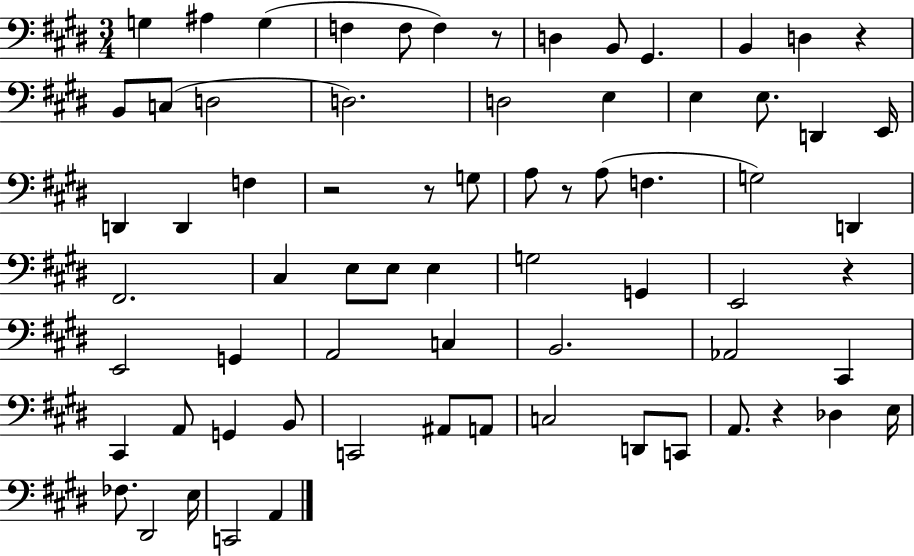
G3/q A#3/q G3/q F3/q F3/e F3/q R/e D3/q B2/e G#2/q. B2/q D3/q R/q B2/e C3/e D3/h D3/h. D3/h E3/q E3/q E3/e. D2/q E2/s D2/q D2/q F3/q R/h R/e G3/e A3/e R/e A3/e F3/q. G3/h D2/q F#2/h. C#3/q E3/e E3/e E3/q G3/h G2/q E2/h R/q E2/h G2/q A2/h C3/q B2/h. Ab2/h C#2/q C#2/q A2/e G2/q B2/e C2/h A#2/e A2/e C3/h D2/e C2/e A2/e. R/q Db3/q E3/s Fb3/e. D#2/h E3/s C2/h A2/q